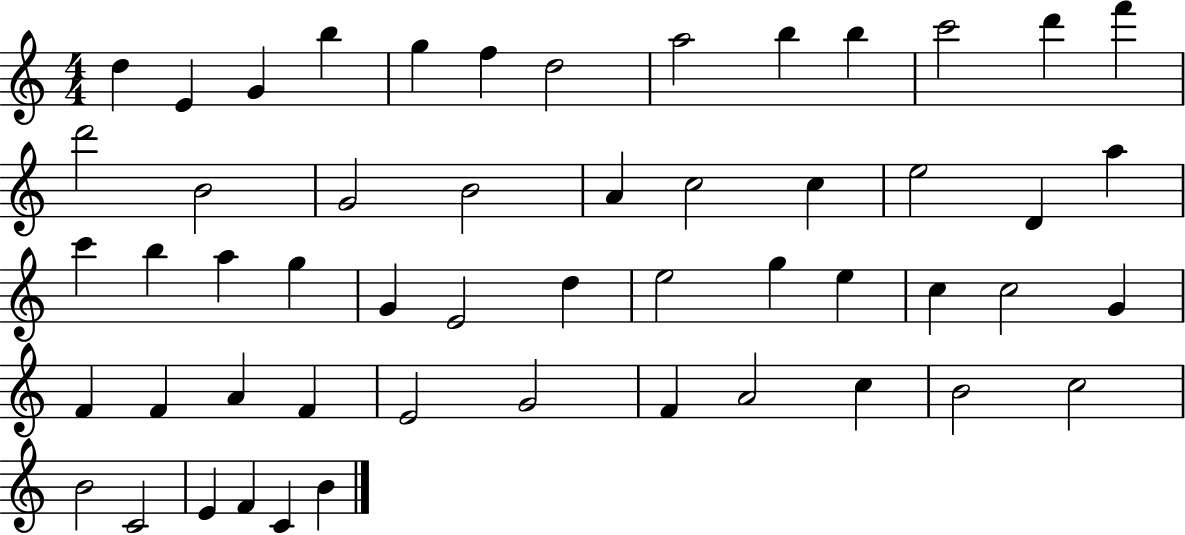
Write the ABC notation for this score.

X:1
T:
M:4/4
L:1/8
K:C
d2 E2 G2 b2 | g2 f2 d4 | a4 b2 b2 | c'4 d'2 f'2 |
d'4 B4 | G4 B4 | A2 c4 c2 | e4 D2 a2 |
c'2 b2 a2 g2 | G2 E4 d2 | e4 g2 e2 | c2 c4 G2 |
F2 F2 A2 F2 | E4 G4 | F2 A4 c2 | B4 c4 |
B4 C4 | E2 F2 C2 B2 |]